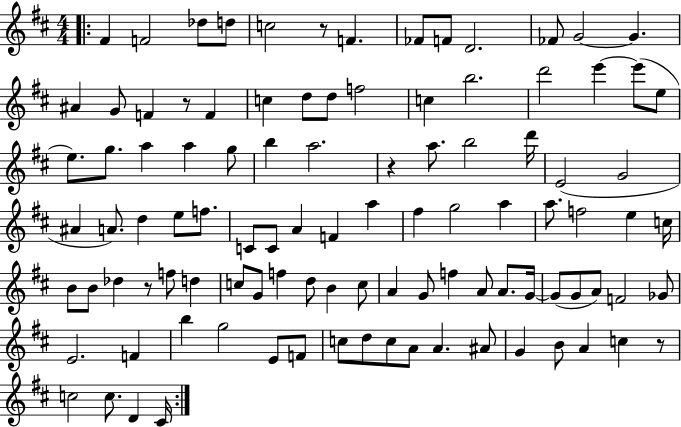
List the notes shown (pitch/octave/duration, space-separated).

F#4/q F4/h Db5/e D5/e C5/h R/e F4/q. Fb4/e F4/e D4/h. Fb4/e G4/h G4/q. A#4/q G4/e F4/q R/e F4/q C5/q D5/e D5/e F5/h C5/q B5/h. D6/h E6/q E6/e E5/e E5/e. G5/e. A5/q A5/q G5/e B5/q A5/h. R/q A5/e. B5/h D6/s E4/h G4/h A#4/q A4/e. D5/q E5/e F5/e. C4/e C4/e A4/q F4/q A5/q F#5/q G5/h A5/q A5/e. F5/h E5/q C5/s B4/e B4/e Db5/q R/e F5/e D5/q C5/e G4/e F5/q D5/e B4/q C5/e A4/q G4/e F5/q A4/e A4/e. G4/s G4/e G4/e A4/e F4/h Gb4/e E4/h. F4/q B5/q G5/h E4/e F4/e C5/e D5/e C5/e A4/e A4/q. A#4/e G4/q B4/e A4/q C5/q R/e C5/h C5/e. D4/q C#4/s